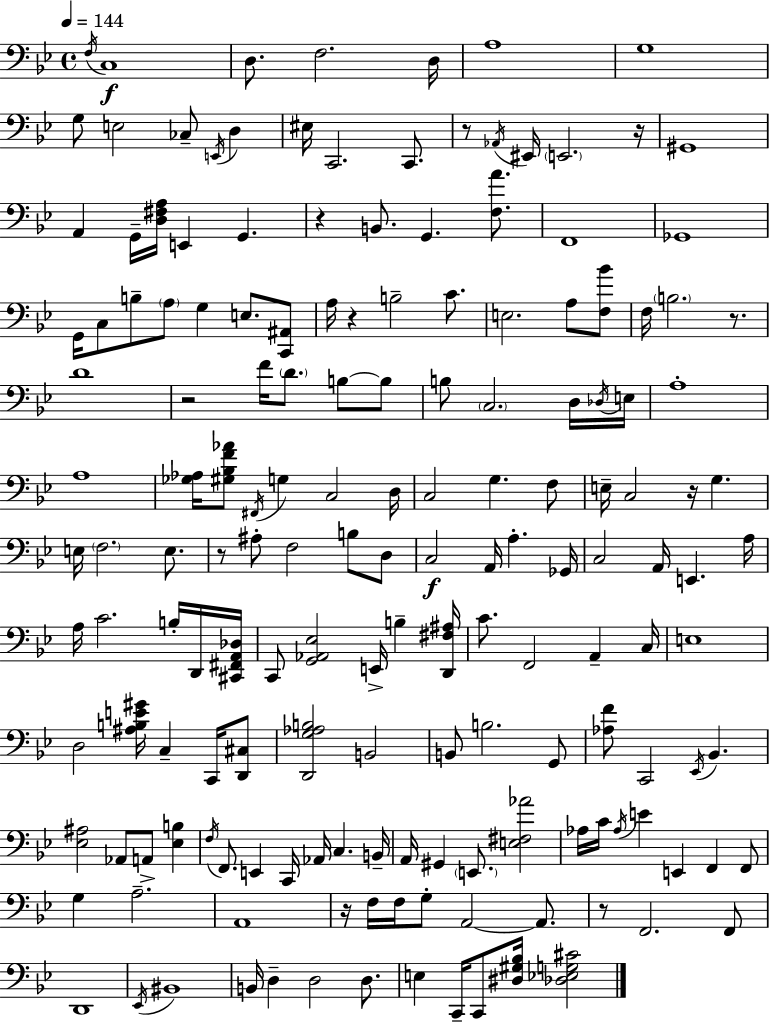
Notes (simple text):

{F3/s} C3/w D3/e. F3/h. D3/s A3/w G3/w G3/e E3/h Cb3/e {E2/s} D3/q E#3/s C2/h. C2/e. R/e {Ab2/s} E#2/s E2/h. R/s G#2/w A2/q G2/s [D3,F#3,A3]/s E2/q G2/q. R/q B2/e. G2/q. [F3,A4]/e. F2/w Gb2/w G2/s C3/e B3/e A3/e G3/q E3/e. [C2,A#2]/e A3/s R/q B3/h C4/e. E3/h. A3/e [F3,Bb4]/e F3/s B3/h. R/e. D4/w R/h F4/s D4/e. B3/e B3/e B3/e C3/h. D3/s {Db3/s} E3/s A3/w A3/w [Gb3,Ab3]/s [G#3,Bb3,F4,Ab4]/e {F#2/s} G3/q C3/h D3/s C3/h G3/q. F3/e E3/s C3/h R/s G3/q. E3/s F3/h. E3/e. R/e A#3/e F3/h B3/e D3/e C3/h A2/s A3/q. Gb2/s C3/h A2/s E2/q. A3/s A3/s C4/h. B3/s D2/s [C#2,F#2,A2,Db3]/s C2/e [G2,Ab2,Eb3]/h E2/s B3/q [D2,F#3,A#3]/s C4/e. F2/h A2/q C3/s E3/w D3/h [A#3,B3,E4,G#4]/s C3/q C2/s [D2,C#3]/e [D2,G3,Ab3,B3]/h B2/h B2/e B3/h. G2/e [Ab3,F4]/e C2/h {Eb2/s} Bb2/q. [Eb3,A#3]/h Ab2/e A2/e [Eb3,B3]/q {F3/s} F2/e. E2/q C2/s Ab2/s C3/q. B2/s A2/s G#2/q E2/e. [E3,F#3,Ab4]/h Ab3/s C4/s {Ab3/s} E4/q E2/q F2/q F2/e G3/q A3/h. A2/w R/s F3/s F3/s G3/e A2/h A2/e. R/e F2/h. F2/e D2/w {Eb2/s} B#2/w B2/s D3/q D3/h D3/e. E3/q C2/s C2/e [D#3,G#3,Bb3]/s [Db3,Eb3,G3,C#4]/h